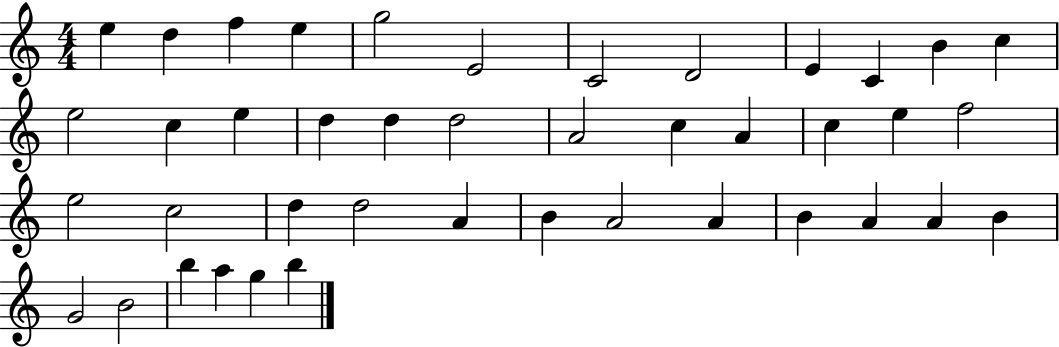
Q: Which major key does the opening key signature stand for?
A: C major